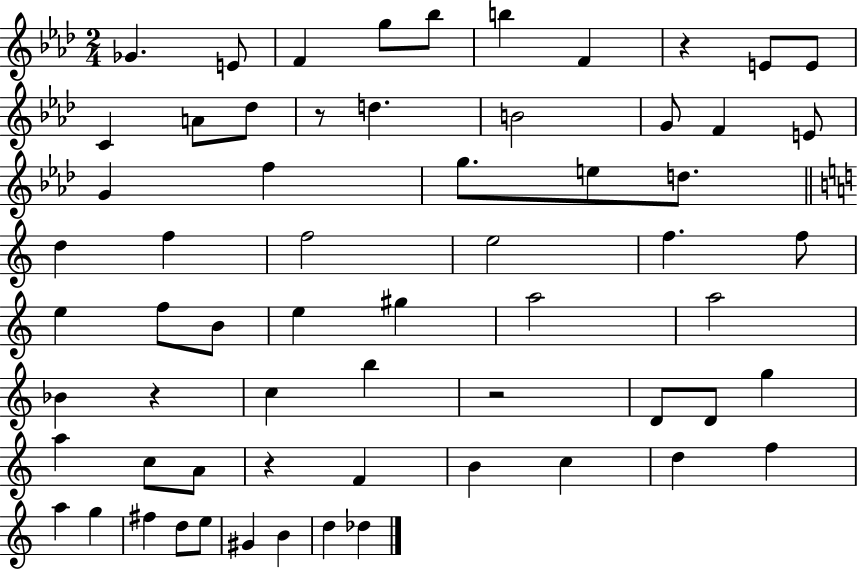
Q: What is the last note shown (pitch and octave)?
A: Db5